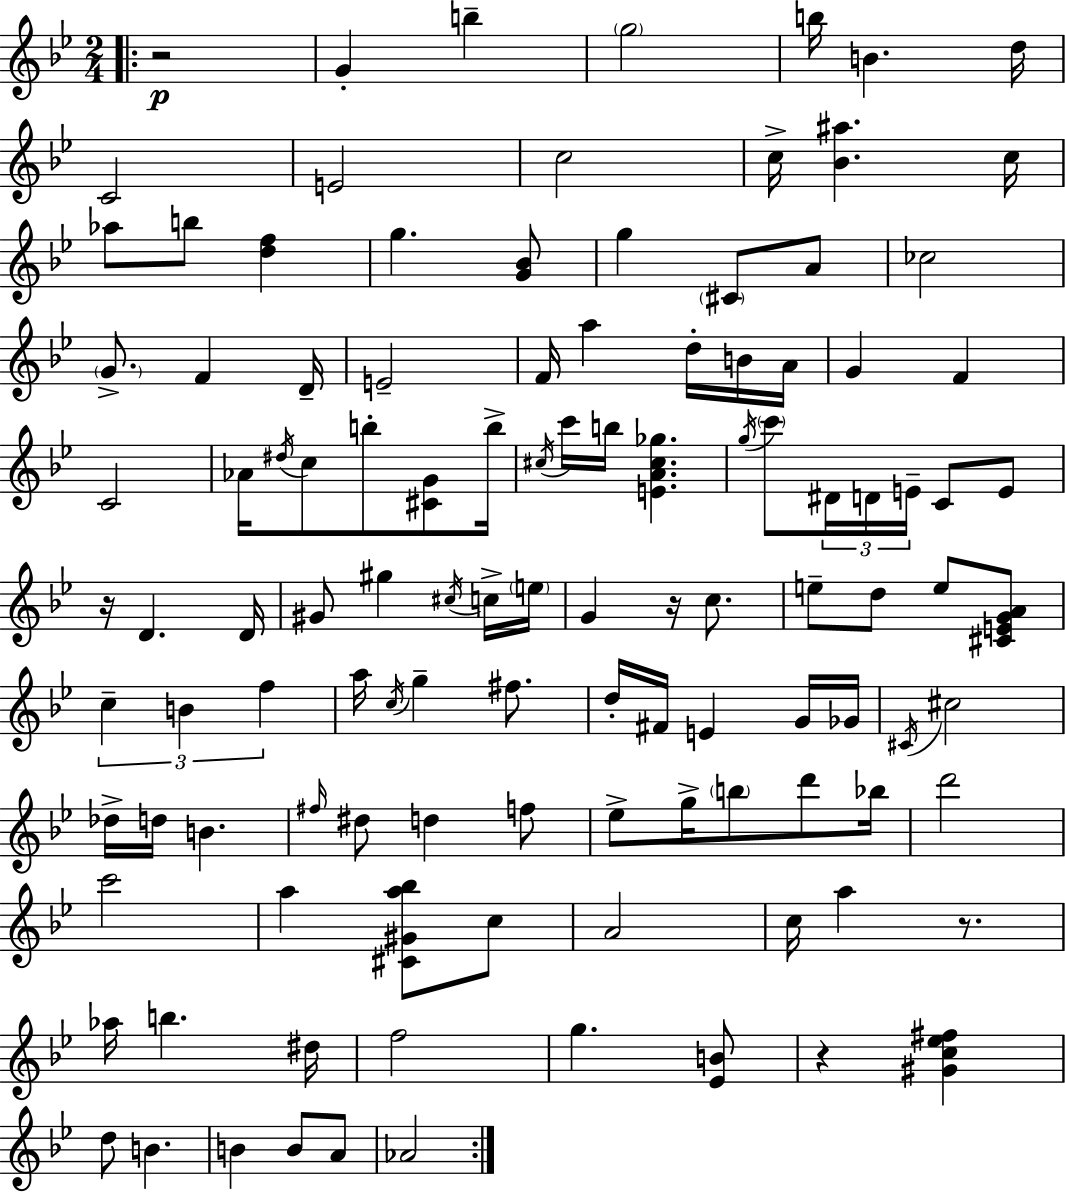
{
  \clef treble
  \numericTimeSignature
  \time 2/4
  \key bes \major
  \repeat volta 2 { \bar ".|:" r2\p | g'4-. b''4-- | \parenthesize g''2 | b''16 b'4. d''16 | \break c'2 | e'2 | c''2 | c''16-> <bes' ais''>4. c''16 | \break aes''8 b''8 <d'' f''>4 | g''4. <g' bes'>8 | g''4 \parenthesize cis'8 a'8 | ces''2 | \break \parenthesize g'8.-> f'4 d'16-- | e'2-- | f'16 a''4 d''16-. b'16 a'16 | g'4 f'4 | \break c'2 | aes'16 \acciaccatura { dis''16 } c''8 b''8-. <cis' g'>8 b''16-> | \acciaccatura { cis''16 } c'''16 b''16 <e' a' cis'' ges''>4. | \acciaccatura { g''16 } \parenthesize c'''8 \tuplet 3/2 { dis'16 d'16 e'16-- } c'8 e'8 | \break r16 d'4. d'16 | gis'8 gis''4 \acciaccatura { cis''16 } c''16-> \parenthesize e''16 | g'4 r16 c''8. | e''8-- d''8 e''8 <cis' e' g' a'>8 | \break \tuplet 3/2 { c''4-- b'4 f''4 } | a''16 \acciaccatura { c''16 } g''4-- fis''8. | d''16-. fis'16 e'4 g'16 ges'16 | \acciaccatura { cis'16 } cis''2 | \break des''16-> d''16 b'4. | \grace { fis''16 } dis''8 d''4 f''8 | ees''8-> g''16-> \parenthesize b''8 d'''8 bes''16 | d'''2 | \break c'''2 | a''4 <cis' gis' a'' bes''>8 c''8 | a'2 | c''16 a''4 r8. | \break aes''16 b''4. dis''16 | f''2 | g''4. <ees' b'>8 | r4 <gis' c'' ees'' fis''>4 | \break d''8 b'4. | b'4 b'8 a'8 | aes'2 | }
}